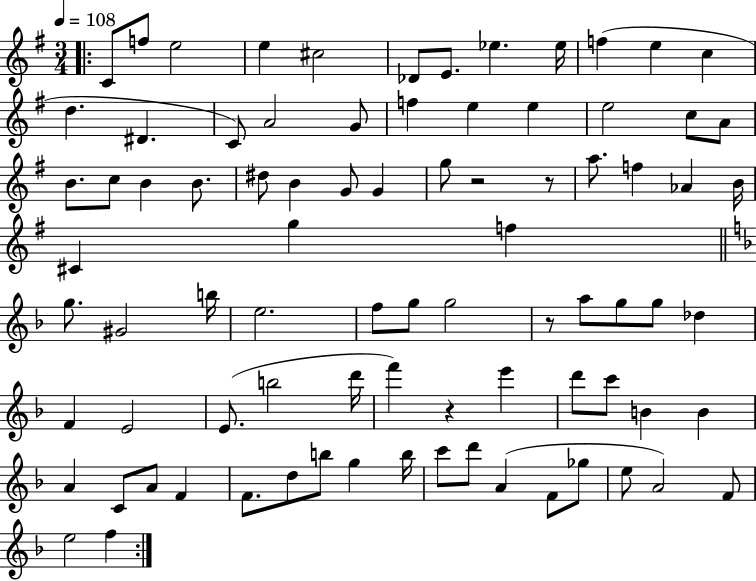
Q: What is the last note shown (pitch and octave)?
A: F5